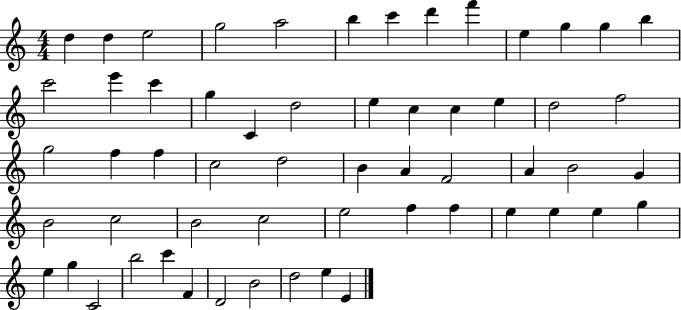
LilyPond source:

{
  \clef treble
  \numericTimeSignature
  \time 4/4
  \key c \major
  d''4 d''4 e''2 | g''2 a''2 | b''4 c'''4 d'''4 f'''4 | e''4 g''4 g''4 b''4 | \break c'''2 e'''4 c'''4 | g''4 c'4 d''2 | e''4 c''4 c''4 e''4 | d''2 f''2 | \break g''2 f''4 f''4 | c''2 d''2 | b'4 a'4 f'2 | a'4 b'2 g'4 | \break b'2 c''2 | b'2 c''2 | e''2 f''4 f''4 | e''4 e''4 e''4 g''4 | \break e''4 g''4 c'2 | b''2 c'''4 f'4 | d'2 b'2 | d''2 e''4 e'4 | \break \bar "|."
}